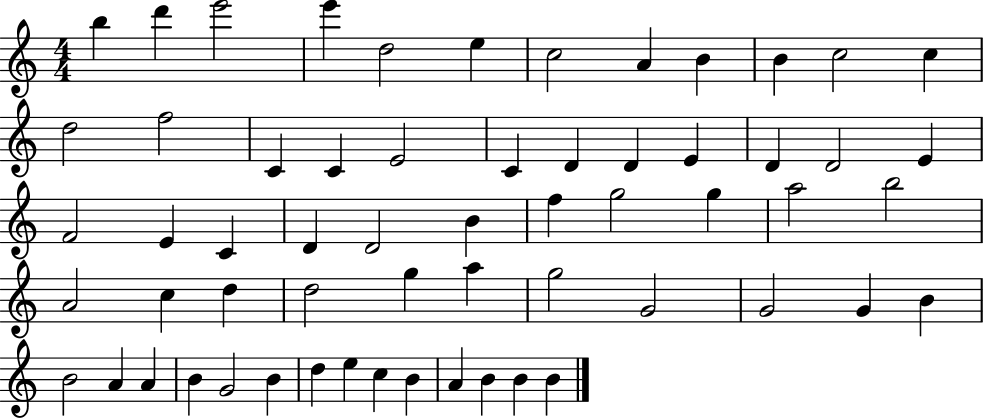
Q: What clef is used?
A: treble